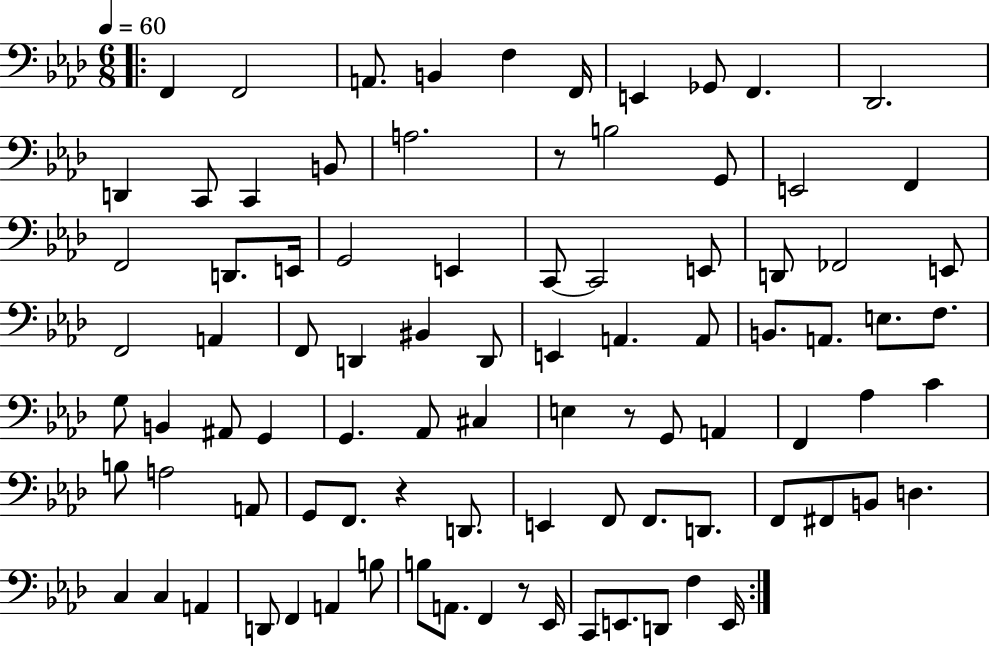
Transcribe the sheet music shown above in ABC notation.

X:1
T:
M:6/8
L:1/8
Q:1/4=60
K:Ab clef=bass
|: F,,2 F,,4 | =A,,3/2 =B,,2 F,2 F,,/2 | =E,,2 _G,, F,,3 | D,,6 |
=D,,2 C,, C,,2 =B,, | =A,6 | z =B,4 G,, | =E,,4 F,,2 |
F,,4 =D,,3/2 =E,,/2 | G,,4 =E,,2 | C,,- C,,4 =E,, | =D,, _F,,4 =E,, |
F,,4 =A,,2 | F,, =D,,2 ^B,,2 =D,, | =E,,2 =A,,3 =A,, | =B,,3/2 =A,,3/2 =E,3/2 F,3/2 |
G, =B,,2 ^A,, G,,2 | G,,3 A,, ^C,2 | =E,2 z G,, =A,,2 | F,,2 A,2 C2 |
=B, =A,4 =A,, | G,, F,,3/2 z2 =D,,3/2 | =E,,2 F,, F,,3/2 =D,,3/2 | F,, ^F,, =B,, =D,3 |
C,2 C,2 =A,,2 | =D,, F,,2 =A,,2 =B, | =B, =A,,3/2 F,,2 z E,,/2 | C,, =E,,3/2 =D,, F,2 =E,,/2 :|